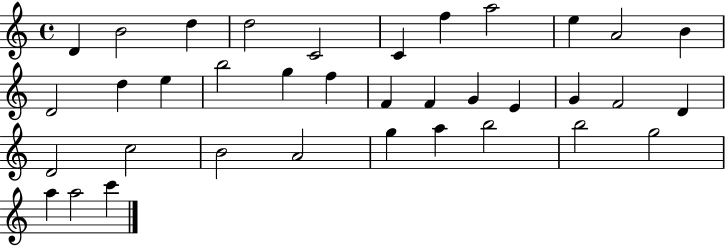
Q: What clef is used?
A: treble